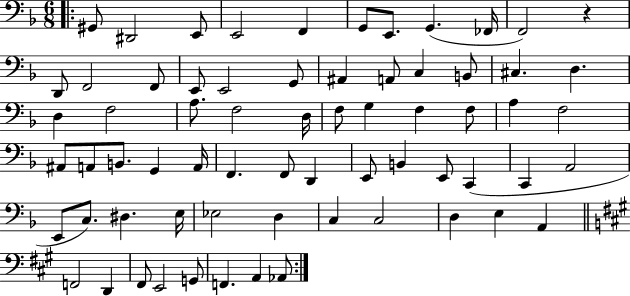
G#2/e D#2/h E2/e E2/h F2/q G2/e E2/e. G2/q. Fb2/s F2/h R/q D2/e F2/h F2/e E2/e E2/h G2/e A#2/q A2/e C3/q B2/e C#3/q. D3/q. D3/q F3/h A3/e. F3/h D3/s F3/e G3/q F3/q F3/e A3/q F3/h A#2/e A2/e B2/e. G2/q A2/s F2/q. F2/e D2/q E2/e B2/q E2/e C2/q C2/q A2/h E2/e C3/e. D#3/q. E3/s Eb3/h D3/q C3/q C3/h D3/q E3/q A2/q F2/h D2/q F#2/e E2/h G2/e F2/q. A2/q Ab2/e